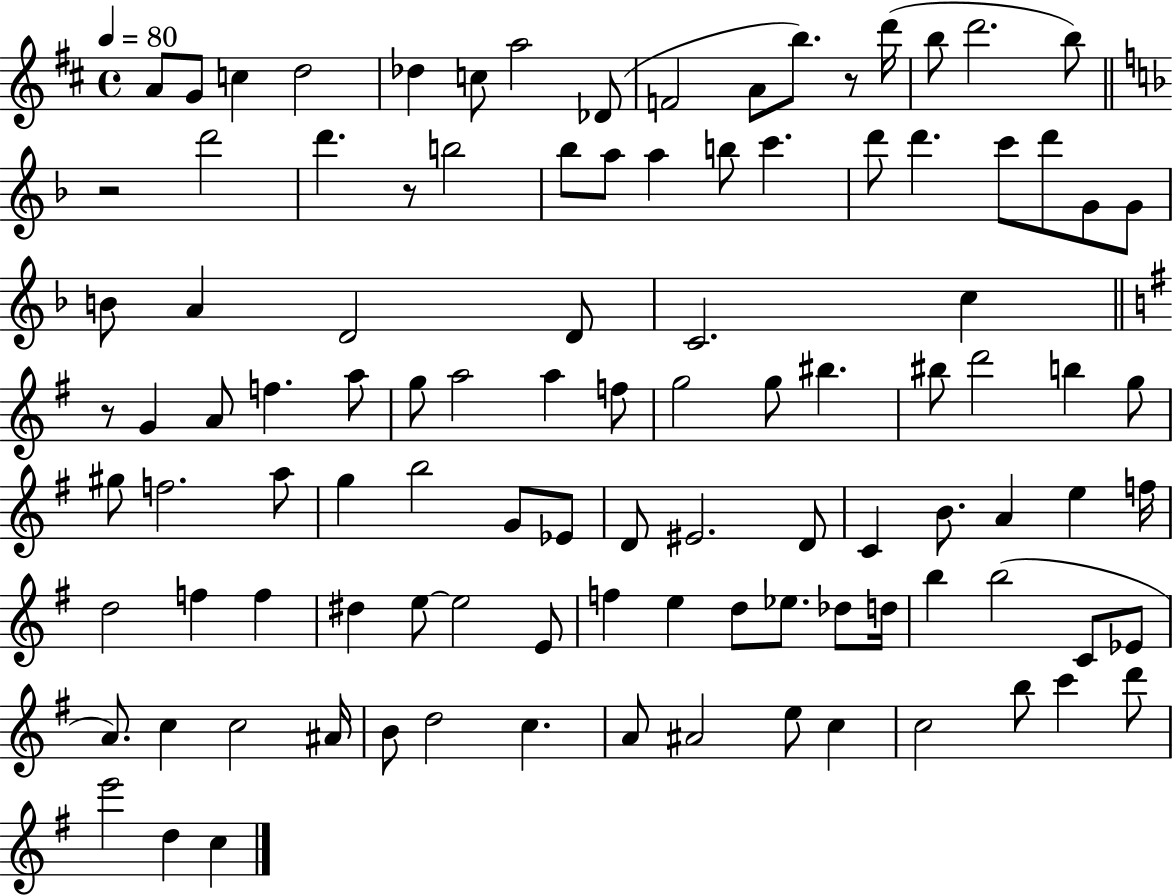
X:1
T:
M:C
L:1/8
Q:1/4=80
K:D
A G =c2 d4 | _d2 =c a4 (_D | =F4 A b3/2) z (d'/2 | b d'6 b) ||
K:Dm
z4 d'4 | d'3 z =b4 | b a a2 =b c'3 | d' d'3 c' d' G G |
=B A2 D4 D | C6 c2 ||
K:G
z G2 A =f3 a | g a4 a2 =f | g4 g ^b3 | ^b d'4 =b2 g |
^g =f6 a | g2 b4 G _E | D ^E6 D | C2 B3/2 A2 e2 =f/2 |
d4 =f2 =f2 | ^d2 e- e4 E | =f2 e2 d _e3/2 _d =d/2 | b2 (b4 C _E |
A3/2) c2 c4 ^A/2 | B d4 c3 | A ^A4 e c2 | c4 b c'2 d' |
e'4 d2 c2 |]